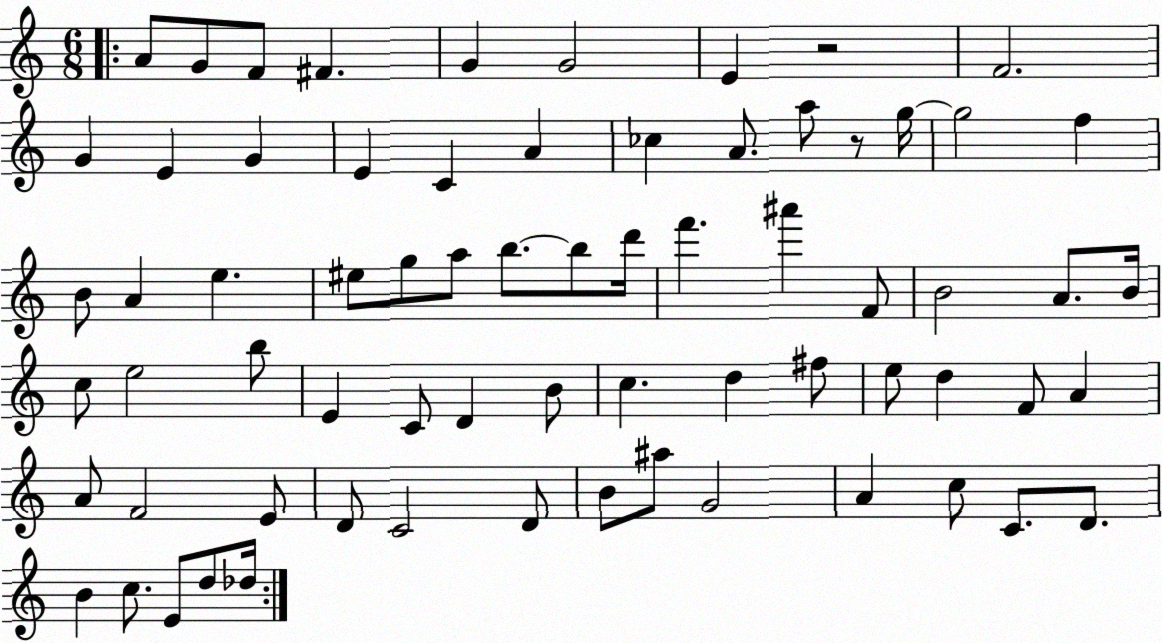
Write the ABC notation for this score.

X:1
T:
M:6/8
L:1/8
K:C
|: A G F ^F3 | G2 G4 | E2 z4 | F6 |
G2 E2 G2 | E2 C2 A2 | _c2 A3/2 a z g/2- | g4 f2 |
B A2 e3 | ^e g a b3/2- b d'/2 | f'3 ^a'2 F | B4 A3/2 B/2 |
c e4 b | E2 C D2 B | c3 d2 ^f | e d2 F A2 |
A F4 E | D C4 D | B ^a G4 | A2 c C3/2 D3/2 |
B2 c3/2 E d _d/2 :|